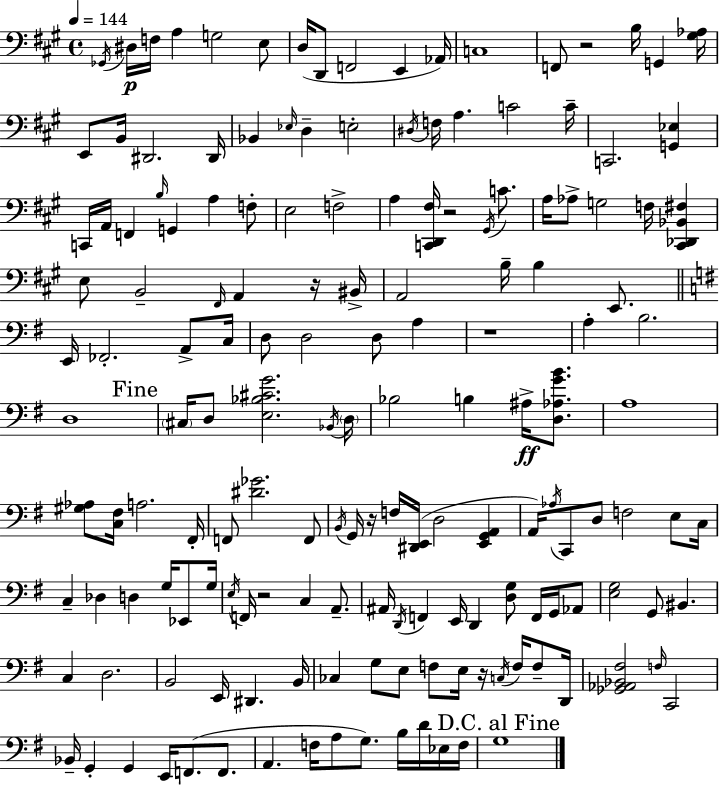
{
  \clef bass
  \time 4/4
  \defaultTimeSignature
  \key a \major
  \tempo 4 = 144
  \acciaccatura { ges,16 }\p dis16 f16 a4 g2 e8 | d16( d,8 f,2 e,4 aes,16) | c1 | f,8 r2 b16 g,4 <gis aes>16 | \break e,8 b,16 dis,2. dis,16 | bes,4 \grace { ees16 } d4-- e2-. | \acciaccatura { dis16 } f16 a4. c'2 c'16-- | c,2. <g, ees>4 | \break c,16 a,16 f,4 \grace { b16 } g,4 a4 f8-. | e2 f2-> | a4 <c, d, fis>16 r2 \acciaccatura { gis,16 } c'8. | a16 aes8-> g2 f16 <cis, des, bes, fis>4 | \break e8 b,2-- \grace { fis,16 } a,4 r16 bis,16-> | a,2 b16-- b4 e,8. | \bar "||" \break \key g \major e,16 fes,2.-. a,8-> c16 | d8 d2 d8 a4 | r1 | a4-. b2. | \break d1 | \once \override Score.RehearsalMark.break-visibility = #begin-of-line-invisible \once \override Score.RehearsalMark.self-alignment-X = #RIGHT \mark "Fine" \parenthesize cis16 d8 <e bes cis' g'>2. \acciaccatura { bes,16 } \parenthesize d16 | bes2 b4 ais16->\ff <d aes g' b'>8. | a1 | \break <gis aes>8 <c fis>16 a2. fis,16-. | f,8 <dis' ges'>2. f,8 | \acciaccatura { b,16 } g,16 r16 f16 <dis, e,>16( d2 <e, g, a,>4 | a,16) \acciaccatura { aes16 } c,8 d8 f2 e8 c16 | \break c4-- des4 d4 g16 ees,8 g16 | \acciaccatura { e16 } f,16 r2 c4 a,8.-- | ais,16 \acciaccatura { d,16 } f,4 e,16 d,4 <d g>8 f,16 g,16 aes,8 | <e g>2 g,8 bis,4. | \break c4 d2. | b,2 e,16 dis,4. b,16 | ces4 g8 e8 f8 e16 r16 \acciaccatura { c16 } f16 f8-- d,16 | <ges, aes, bes, fis>2 \grace { f16 } c,2 | \break bes,16-- g,4-. g,4 e,16 f,8.( f,8. | a,4. f16 a8 g8.) b16 d'16 ees16 f16 | g1 | \once \override Score.RehearsalMark.break-visibility = #begin-of-line-invisible \once \override Score.RehearsalMark.self-alignment-X = #RIGHT \mark "D.C. al Fine" \bar "|."
}